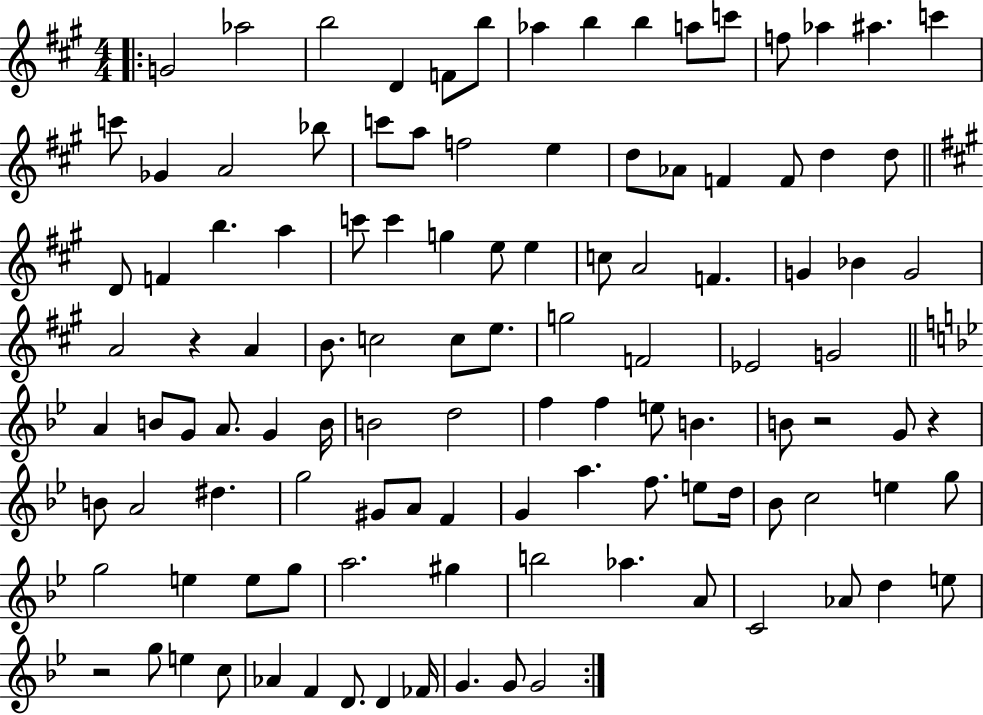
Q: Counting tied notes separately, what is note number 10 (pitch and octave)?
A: A5